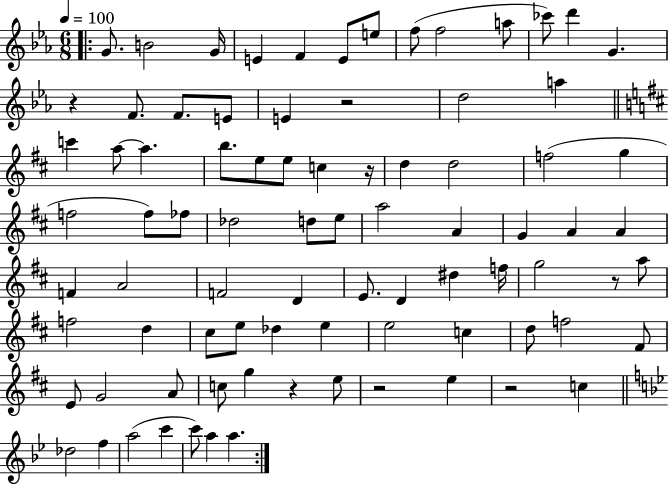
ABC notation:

X:1
T:
M:6/8
L:1/8
Q:1/4=100
K:Eb
|: G3/2 =B4 G/2 | =E2 F2 =E =e | (f f4 =a | _c') d'2 G3 |
z2 F3/2 F3/2 =E | =E2 z4 | d4 =a2 ||
K:Bm
=c'2 a- a3 | b3/2 e e =c2 z/2 | d2 d4 | (=f4 g2 |
=f4 =f) _f | _d4 =d e | a4 A2 | G2 A2 A2 |
=F2 A4 | =F4 D2 | E3/2 D2 ^d2 =f/2 | g4 z a |
=f4 d2 | c e _d2 e2 | e4 =c2 | d =f4 ^F |
E G4 A | =c g2 z2 e | z4 e2 | z4 =c2 ||
K:Bb
_d4 f2 | (a4 c'2 | c') a2 a3 :|